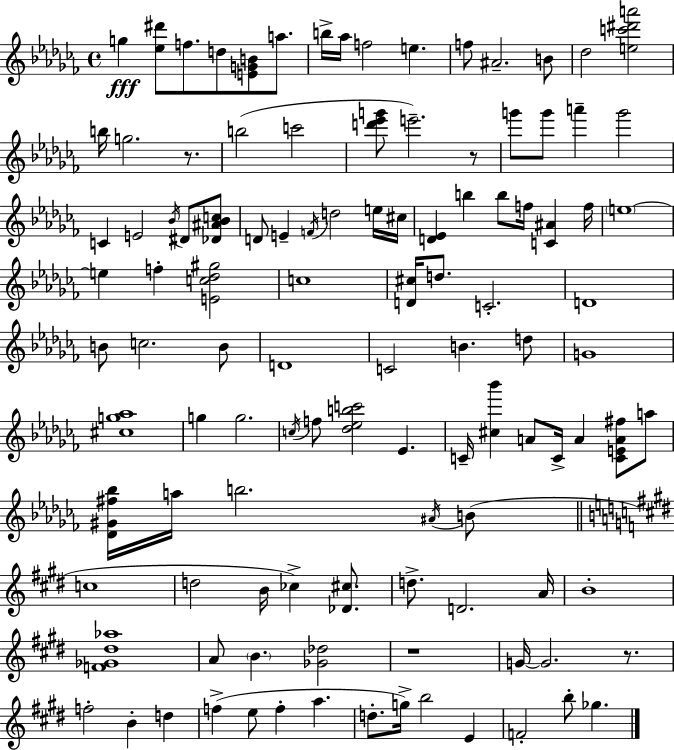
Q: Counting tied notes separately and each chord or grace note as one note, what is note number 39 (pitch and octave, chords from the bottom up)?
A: B5